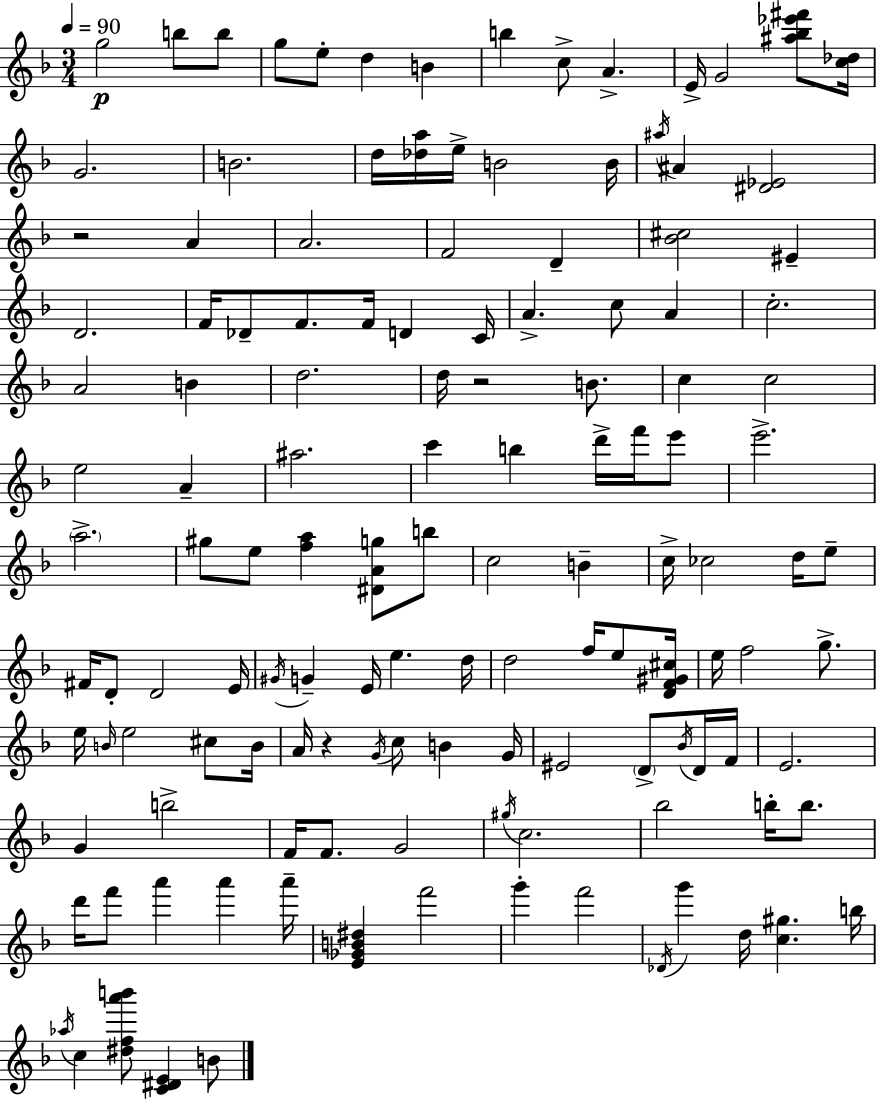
G5/h B5/e B5/e G5/e E5/e D5/q B4/q B5/q C5/e A4/q. E4/s G4/h [A#5,Bb5,Eb6,F#6]/e [C5,Db5]/s G4/h. B4/h. D5/s [Db5,A5]/s E5/s B4/h B4/s {A#5/s} A#4/q [D#4,Eb4]/h R/h A4/q A4/h. F4/h D4/q [Bb4,C#5]/h E#4/q D4/h. F4/s Db4/e F4/e. F4/s D4/q C4/s A4/q. C5/e A4/q C5/h. A4/h B4/q D5/h. D5/s R/h B4/e. C5/q C5/h E5/h A4/q A#5/h. C6/q B5/q D6/s F6/s E6/e E6/h. A5/h. G#5/e E5/e [F5,A5]/q [D#4,A4,G5]/e B5/e C5/h B4/q C5/s Cb5/h D5/s E5/e F#4/s D4/e D4/h E4/s {G#4/s} G4/q E4/s E5/q. D5/s D5/h F5/s E5/e [D4,F4,G#4,C#5]/s E5/s F5/h G5/e. E5/s {B4/s} E5/h C#5/e B4/s A4/s R/q {G4/s} C5/e B4/q G4/s E#4/h D4/e {Bb4/s} D4/s F4/s E4/h. G4/q B5/h F4/s F4/e. G4/h {G#5/s} C5/h. Bb5/h B5/s B5/e. D6/s F6/e A6/q A6/q A6/s [E4,Gb4,B4,D#5]/q F6/h G6/q F6/h {Db4/s} G6/q D5/s [C5,G#5]/q. B5/s {Ab5/s} C5/q [D#5,F5,A6,B6]/e [C4,D#4,E4]/q B4/e